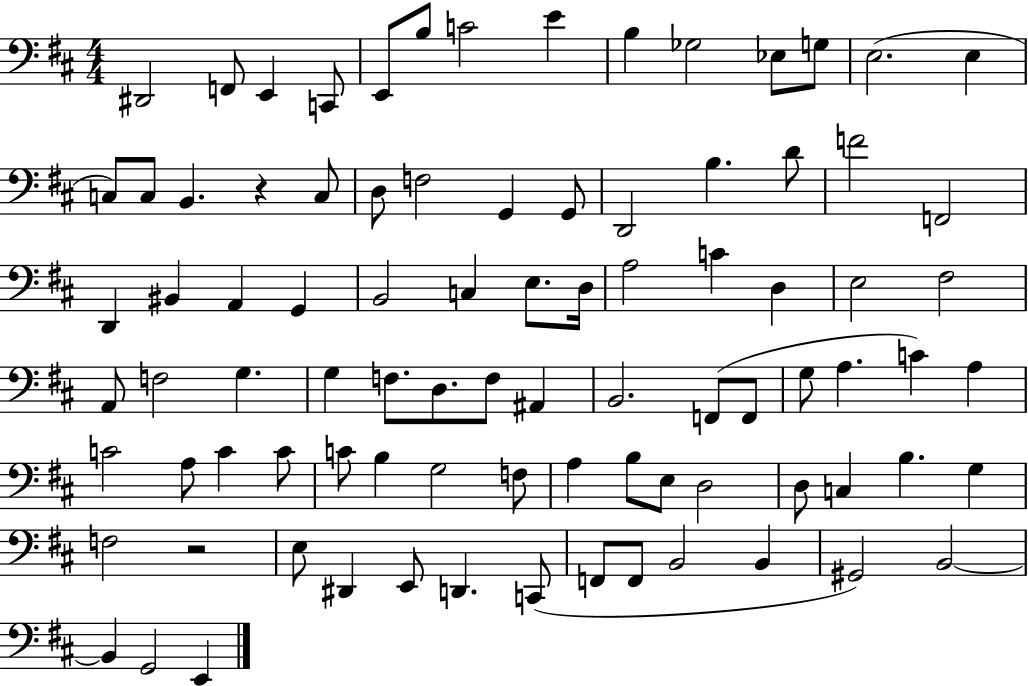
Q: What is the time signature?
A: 4/4